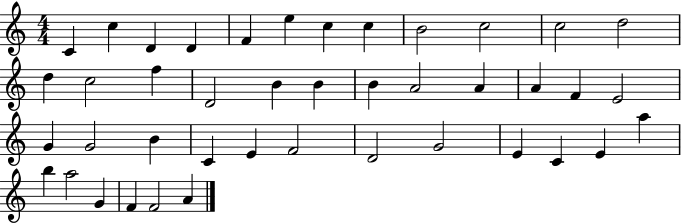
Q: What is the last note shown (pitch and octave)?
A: A4